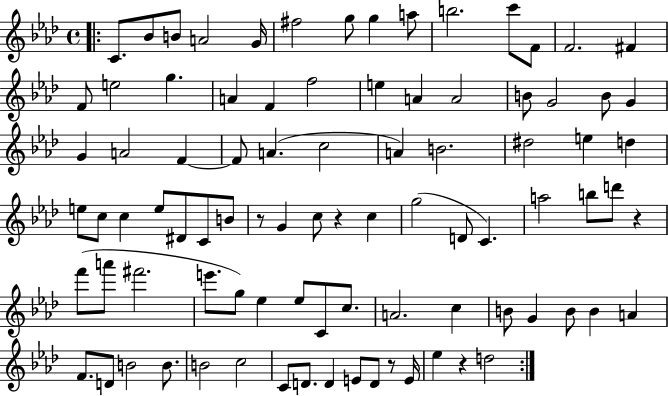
X:1
T:
M:C
L:1/8
K:Ab
|: C3/2 B =B =A4 G/2 | ^f4 g g2 =a | =b6 c' F | F6 ^F2 |
F =e4 g3 | =A2 F2 f4 | =e2 =A2 =A4 | =B G4 =B G2 |
G2 =A4 F2- | F (=A3 c4 | =A2) =B6 | ^d4 =e2 =d2 |
=e c c2 =e ^D C =B | z G2 c z2 c2 | (g4 =D C3) | =a4 =b =d' z2 |
(f' =a' ^f'6 | =e'3/2 g) _e2 _e C c3/2 | =A6 c2 | =B G2 =B =B2 =A2 |
F3/2 =D =B4 =B3/2 | =B4 c4 | C =D3/2 =D2 =E =D z =E/2 | e2 z2 =d4 :|